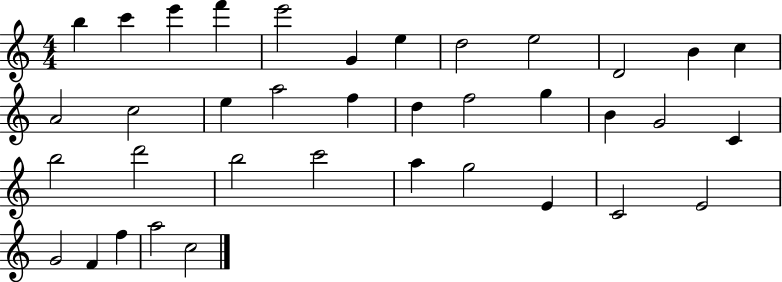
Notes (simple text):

B5/q C6/q E6/q F6/q E6/h G4/q E5/q D5/h E5/h D4/h B4/q C5/q A4/h C5/h E5/q A5/h F5/q D5/q F5/h G5/q B4/q G4/h C4/q B5/h D6/h B5/h C6/h A5/q G5/h E4/q C4/h E4/h G4/h F4/q F5/q A5/h C5/h